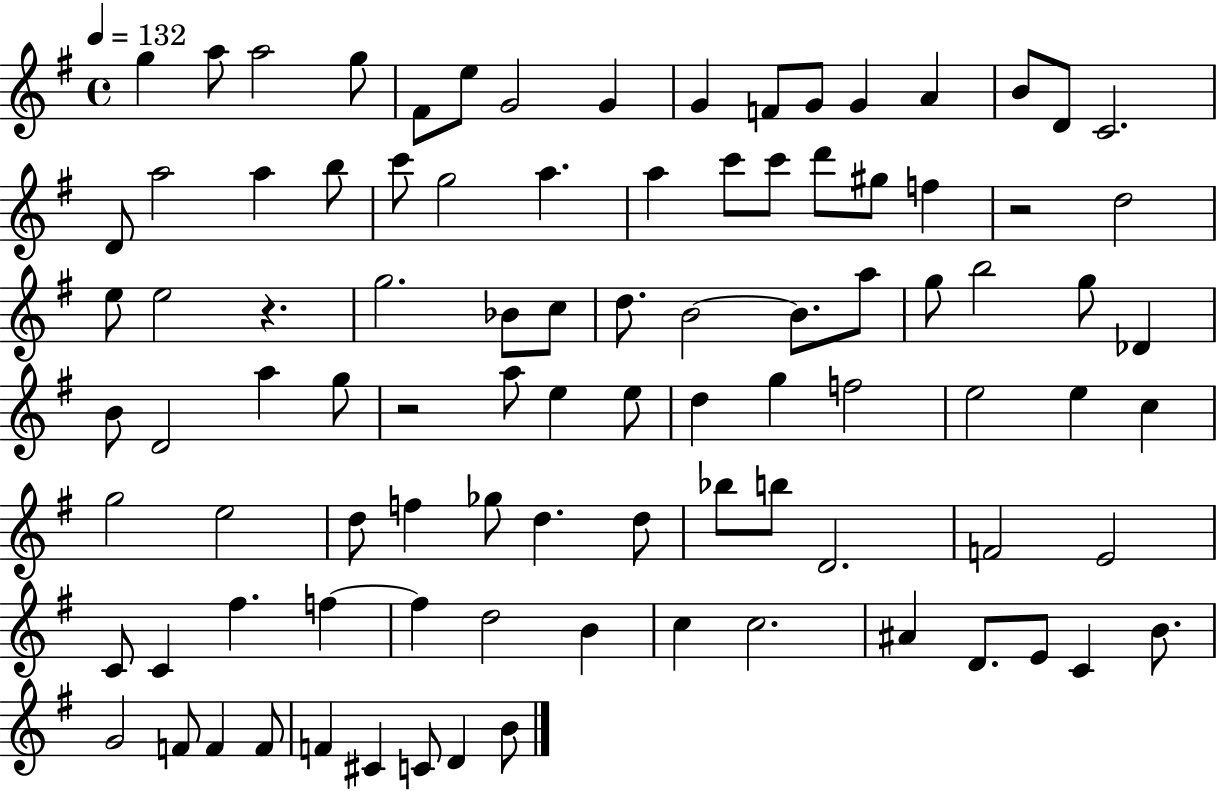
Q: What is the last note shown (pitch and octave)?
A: B4